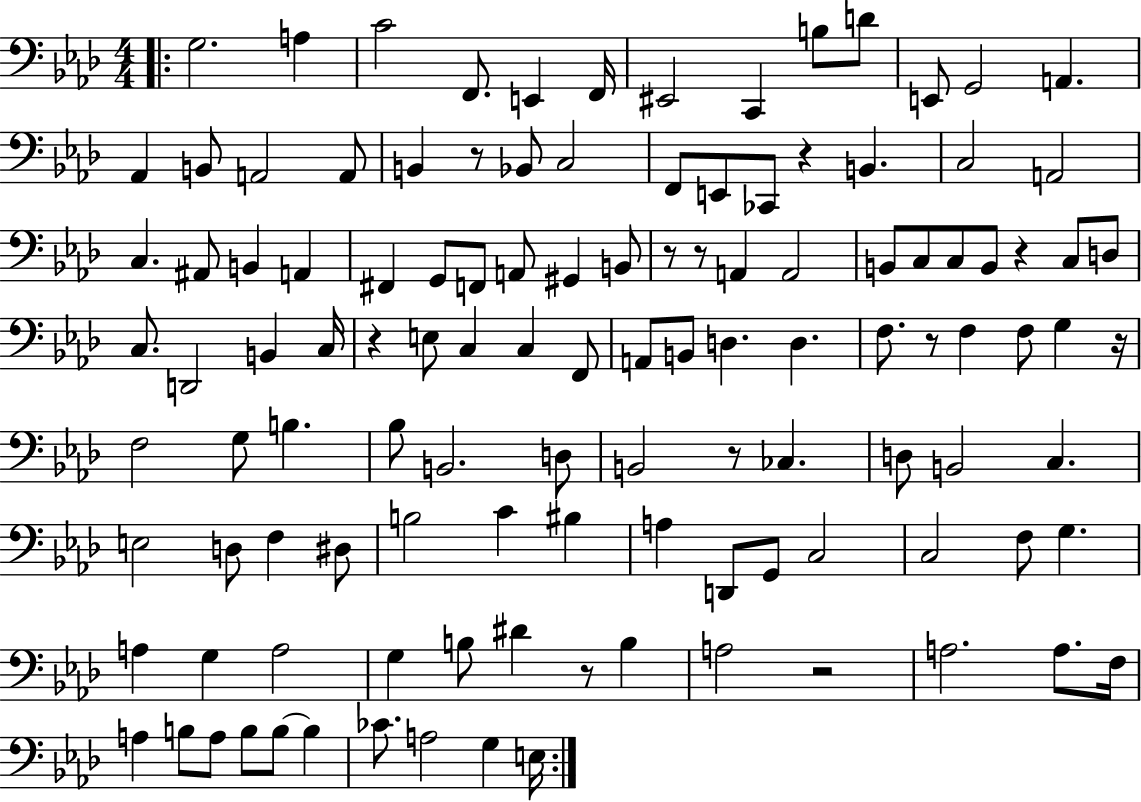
{
  \clef bass
  \numericTimeSignature
  \time 4/4
  \key aes \major
  \repeat volta 2 { \bar ".|:" g2. a4 | c'2 f,8. e,4 f,16 | eis,2 c,4 b8 d'8 | e,8 g,2 a,4. | \break aes,4 b,8 a,2 a,8 | b,4 r8 bes,8 c2 | f,8 e,8 ces,8 r4 b,4. | c2 a,2 | \break c4. ais,8 b,4 a,4 | fis,4 g,8 f,8 a,8 gis,4 b,8 | r8 r8 a,4 a,2 | b,8 c8 c8 b,8 r4 c8 d8 | \break c8. d,2 b,4 c16 | r4 e8 c4 c4 f,8 | a,8 b,8 d4. d4. | f8. r8 f4 f8 g4 r16 | \break f2 g8 b4. | bes8 b,2. d8 | b,2 r8 ces4. | d8 b,2 c4. | \break e2 d8 f4 dis8 | b2 c'4 bis4 | a4 d,8 g,8 c2 | c2 f8 g4. | \break a4 g4 a2 | g4 b8 dis'4 r8 b4 | a2 r2 | a2. a8. f16 | \break a4 b8 a8 b8 b8~ b4 | ces'8. a2 g4 e16 | }
}